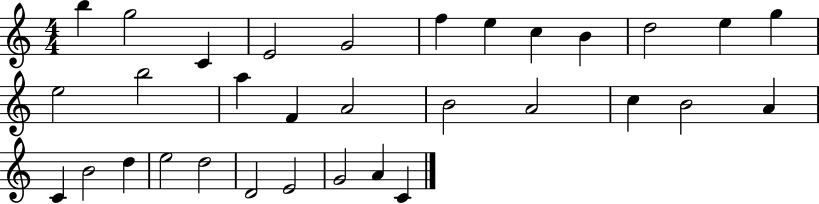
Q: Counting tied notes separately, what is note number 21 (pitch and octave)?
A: B4